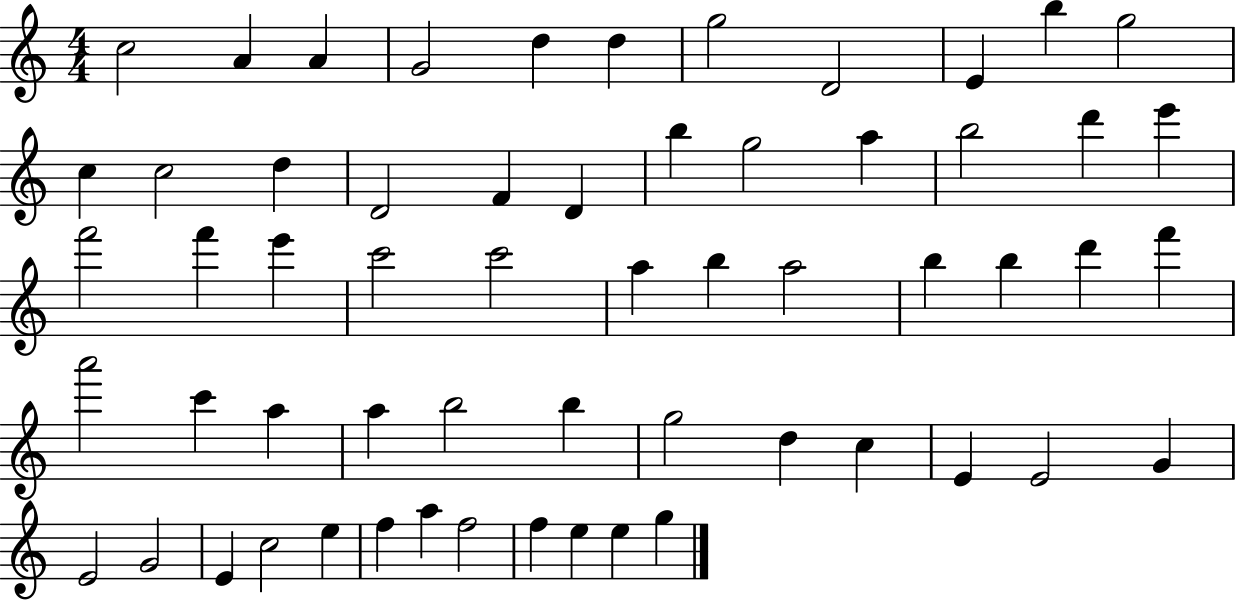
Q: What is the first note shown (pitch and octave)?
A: C5